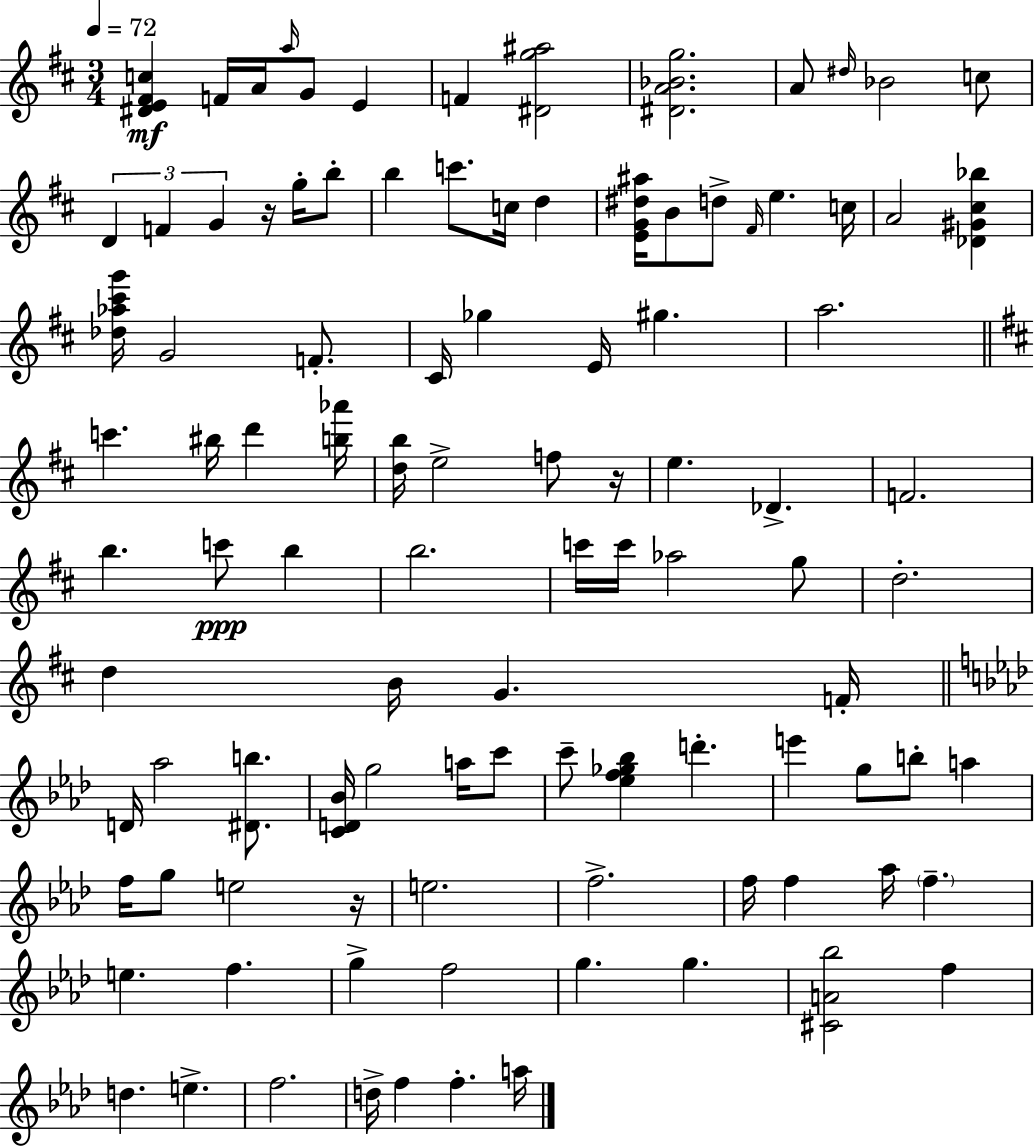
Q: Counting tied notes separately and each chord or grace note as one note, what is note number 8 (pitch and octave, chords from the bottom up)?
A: [D#4,G5,A#5]